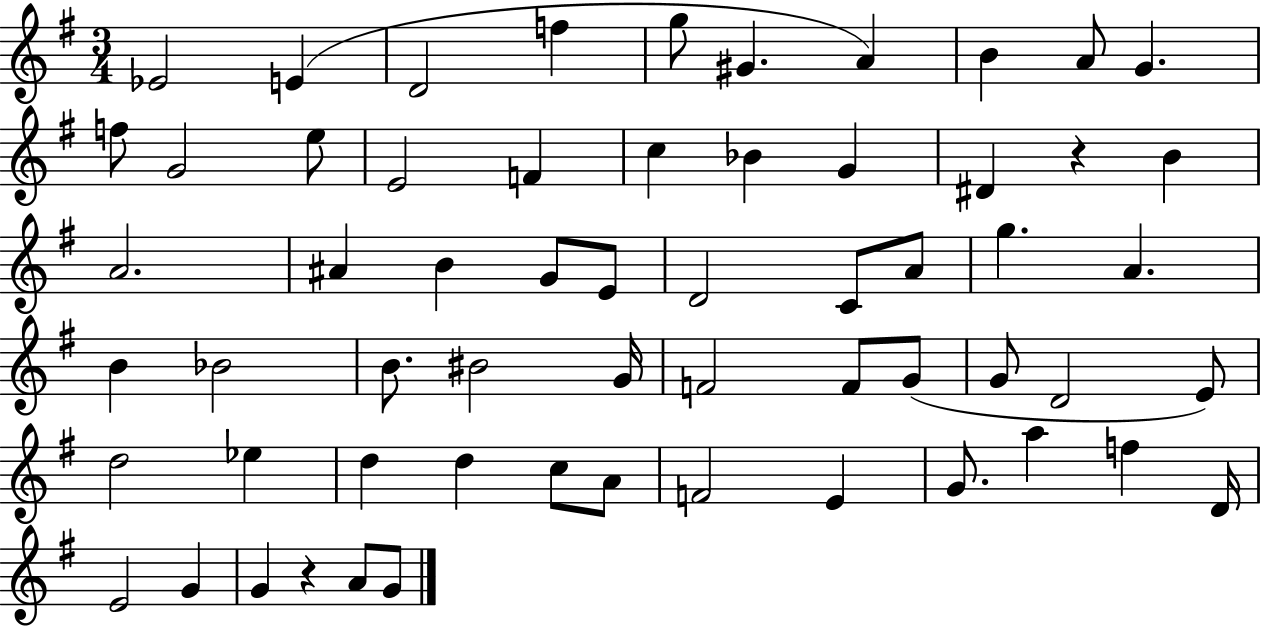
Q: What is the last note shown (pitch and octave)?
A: G4